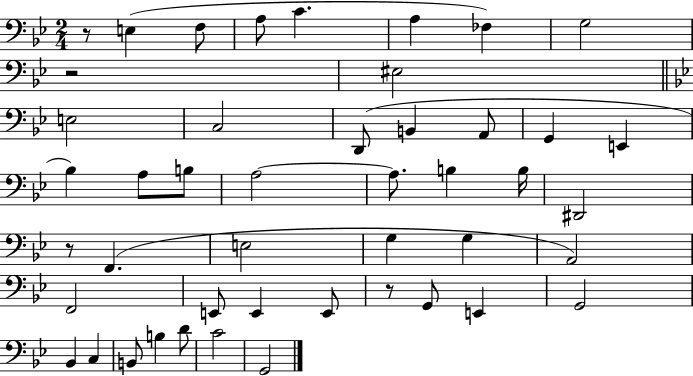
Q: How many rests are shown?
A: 4